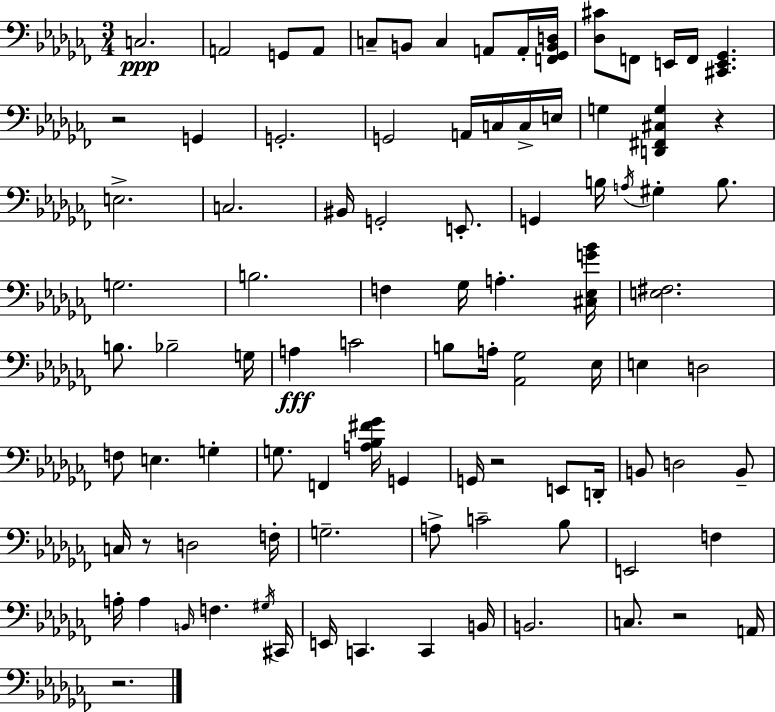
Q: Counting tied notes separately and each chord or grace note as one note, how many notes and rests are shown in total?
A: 93